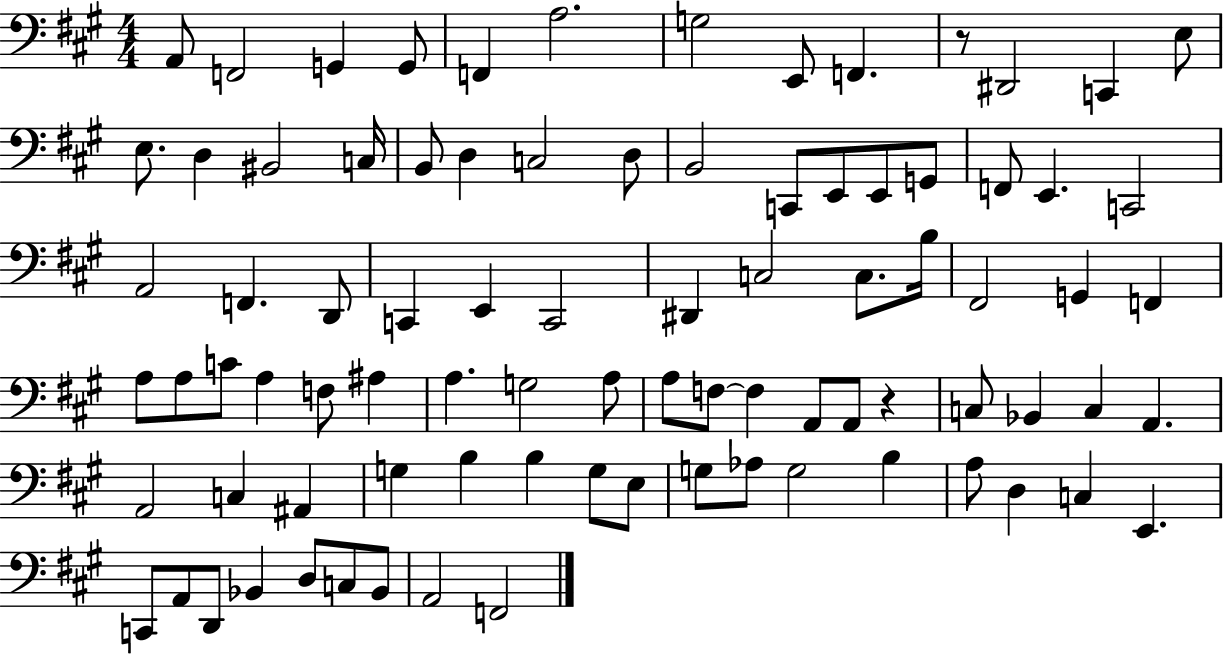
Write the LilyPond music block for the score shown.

{
  \clef bass
  \numericTimeSignature
  \time 4/4
  \key a \major
  a,8 f,2 g,4 g,8 | f,4 a2. | g2 e,8 f,4. | r8 dis,2 c,4 e8 | \break e8. d4 bis,2 c16 | b,8 d4 c2 d8 | b,2 c,8 e,8 e,8 g,8 | f,8 e,4. c,2 | \break a,2 f,4. d,8 | c,4 e,4 c,2 | dis,4 c2 c8. b16 | fis,2 g,4 f,4 | \break a8 a8 c'8 a4 f8 ais4 | a4. g2 a8 | a8 f8~ f4 a,8 a,8 r4 | c8 bes,4 c4 a,4. | \break a,2 c4 ais,4 | g4 b4 b4 g8 e8 | g8 aes8 g2 b4 | a8 d4 c4 e,4. | \break c,8 a,8 d,8 bes,4 d8 c8 bes,8 | a,2 f,2 | \bar "|."
}